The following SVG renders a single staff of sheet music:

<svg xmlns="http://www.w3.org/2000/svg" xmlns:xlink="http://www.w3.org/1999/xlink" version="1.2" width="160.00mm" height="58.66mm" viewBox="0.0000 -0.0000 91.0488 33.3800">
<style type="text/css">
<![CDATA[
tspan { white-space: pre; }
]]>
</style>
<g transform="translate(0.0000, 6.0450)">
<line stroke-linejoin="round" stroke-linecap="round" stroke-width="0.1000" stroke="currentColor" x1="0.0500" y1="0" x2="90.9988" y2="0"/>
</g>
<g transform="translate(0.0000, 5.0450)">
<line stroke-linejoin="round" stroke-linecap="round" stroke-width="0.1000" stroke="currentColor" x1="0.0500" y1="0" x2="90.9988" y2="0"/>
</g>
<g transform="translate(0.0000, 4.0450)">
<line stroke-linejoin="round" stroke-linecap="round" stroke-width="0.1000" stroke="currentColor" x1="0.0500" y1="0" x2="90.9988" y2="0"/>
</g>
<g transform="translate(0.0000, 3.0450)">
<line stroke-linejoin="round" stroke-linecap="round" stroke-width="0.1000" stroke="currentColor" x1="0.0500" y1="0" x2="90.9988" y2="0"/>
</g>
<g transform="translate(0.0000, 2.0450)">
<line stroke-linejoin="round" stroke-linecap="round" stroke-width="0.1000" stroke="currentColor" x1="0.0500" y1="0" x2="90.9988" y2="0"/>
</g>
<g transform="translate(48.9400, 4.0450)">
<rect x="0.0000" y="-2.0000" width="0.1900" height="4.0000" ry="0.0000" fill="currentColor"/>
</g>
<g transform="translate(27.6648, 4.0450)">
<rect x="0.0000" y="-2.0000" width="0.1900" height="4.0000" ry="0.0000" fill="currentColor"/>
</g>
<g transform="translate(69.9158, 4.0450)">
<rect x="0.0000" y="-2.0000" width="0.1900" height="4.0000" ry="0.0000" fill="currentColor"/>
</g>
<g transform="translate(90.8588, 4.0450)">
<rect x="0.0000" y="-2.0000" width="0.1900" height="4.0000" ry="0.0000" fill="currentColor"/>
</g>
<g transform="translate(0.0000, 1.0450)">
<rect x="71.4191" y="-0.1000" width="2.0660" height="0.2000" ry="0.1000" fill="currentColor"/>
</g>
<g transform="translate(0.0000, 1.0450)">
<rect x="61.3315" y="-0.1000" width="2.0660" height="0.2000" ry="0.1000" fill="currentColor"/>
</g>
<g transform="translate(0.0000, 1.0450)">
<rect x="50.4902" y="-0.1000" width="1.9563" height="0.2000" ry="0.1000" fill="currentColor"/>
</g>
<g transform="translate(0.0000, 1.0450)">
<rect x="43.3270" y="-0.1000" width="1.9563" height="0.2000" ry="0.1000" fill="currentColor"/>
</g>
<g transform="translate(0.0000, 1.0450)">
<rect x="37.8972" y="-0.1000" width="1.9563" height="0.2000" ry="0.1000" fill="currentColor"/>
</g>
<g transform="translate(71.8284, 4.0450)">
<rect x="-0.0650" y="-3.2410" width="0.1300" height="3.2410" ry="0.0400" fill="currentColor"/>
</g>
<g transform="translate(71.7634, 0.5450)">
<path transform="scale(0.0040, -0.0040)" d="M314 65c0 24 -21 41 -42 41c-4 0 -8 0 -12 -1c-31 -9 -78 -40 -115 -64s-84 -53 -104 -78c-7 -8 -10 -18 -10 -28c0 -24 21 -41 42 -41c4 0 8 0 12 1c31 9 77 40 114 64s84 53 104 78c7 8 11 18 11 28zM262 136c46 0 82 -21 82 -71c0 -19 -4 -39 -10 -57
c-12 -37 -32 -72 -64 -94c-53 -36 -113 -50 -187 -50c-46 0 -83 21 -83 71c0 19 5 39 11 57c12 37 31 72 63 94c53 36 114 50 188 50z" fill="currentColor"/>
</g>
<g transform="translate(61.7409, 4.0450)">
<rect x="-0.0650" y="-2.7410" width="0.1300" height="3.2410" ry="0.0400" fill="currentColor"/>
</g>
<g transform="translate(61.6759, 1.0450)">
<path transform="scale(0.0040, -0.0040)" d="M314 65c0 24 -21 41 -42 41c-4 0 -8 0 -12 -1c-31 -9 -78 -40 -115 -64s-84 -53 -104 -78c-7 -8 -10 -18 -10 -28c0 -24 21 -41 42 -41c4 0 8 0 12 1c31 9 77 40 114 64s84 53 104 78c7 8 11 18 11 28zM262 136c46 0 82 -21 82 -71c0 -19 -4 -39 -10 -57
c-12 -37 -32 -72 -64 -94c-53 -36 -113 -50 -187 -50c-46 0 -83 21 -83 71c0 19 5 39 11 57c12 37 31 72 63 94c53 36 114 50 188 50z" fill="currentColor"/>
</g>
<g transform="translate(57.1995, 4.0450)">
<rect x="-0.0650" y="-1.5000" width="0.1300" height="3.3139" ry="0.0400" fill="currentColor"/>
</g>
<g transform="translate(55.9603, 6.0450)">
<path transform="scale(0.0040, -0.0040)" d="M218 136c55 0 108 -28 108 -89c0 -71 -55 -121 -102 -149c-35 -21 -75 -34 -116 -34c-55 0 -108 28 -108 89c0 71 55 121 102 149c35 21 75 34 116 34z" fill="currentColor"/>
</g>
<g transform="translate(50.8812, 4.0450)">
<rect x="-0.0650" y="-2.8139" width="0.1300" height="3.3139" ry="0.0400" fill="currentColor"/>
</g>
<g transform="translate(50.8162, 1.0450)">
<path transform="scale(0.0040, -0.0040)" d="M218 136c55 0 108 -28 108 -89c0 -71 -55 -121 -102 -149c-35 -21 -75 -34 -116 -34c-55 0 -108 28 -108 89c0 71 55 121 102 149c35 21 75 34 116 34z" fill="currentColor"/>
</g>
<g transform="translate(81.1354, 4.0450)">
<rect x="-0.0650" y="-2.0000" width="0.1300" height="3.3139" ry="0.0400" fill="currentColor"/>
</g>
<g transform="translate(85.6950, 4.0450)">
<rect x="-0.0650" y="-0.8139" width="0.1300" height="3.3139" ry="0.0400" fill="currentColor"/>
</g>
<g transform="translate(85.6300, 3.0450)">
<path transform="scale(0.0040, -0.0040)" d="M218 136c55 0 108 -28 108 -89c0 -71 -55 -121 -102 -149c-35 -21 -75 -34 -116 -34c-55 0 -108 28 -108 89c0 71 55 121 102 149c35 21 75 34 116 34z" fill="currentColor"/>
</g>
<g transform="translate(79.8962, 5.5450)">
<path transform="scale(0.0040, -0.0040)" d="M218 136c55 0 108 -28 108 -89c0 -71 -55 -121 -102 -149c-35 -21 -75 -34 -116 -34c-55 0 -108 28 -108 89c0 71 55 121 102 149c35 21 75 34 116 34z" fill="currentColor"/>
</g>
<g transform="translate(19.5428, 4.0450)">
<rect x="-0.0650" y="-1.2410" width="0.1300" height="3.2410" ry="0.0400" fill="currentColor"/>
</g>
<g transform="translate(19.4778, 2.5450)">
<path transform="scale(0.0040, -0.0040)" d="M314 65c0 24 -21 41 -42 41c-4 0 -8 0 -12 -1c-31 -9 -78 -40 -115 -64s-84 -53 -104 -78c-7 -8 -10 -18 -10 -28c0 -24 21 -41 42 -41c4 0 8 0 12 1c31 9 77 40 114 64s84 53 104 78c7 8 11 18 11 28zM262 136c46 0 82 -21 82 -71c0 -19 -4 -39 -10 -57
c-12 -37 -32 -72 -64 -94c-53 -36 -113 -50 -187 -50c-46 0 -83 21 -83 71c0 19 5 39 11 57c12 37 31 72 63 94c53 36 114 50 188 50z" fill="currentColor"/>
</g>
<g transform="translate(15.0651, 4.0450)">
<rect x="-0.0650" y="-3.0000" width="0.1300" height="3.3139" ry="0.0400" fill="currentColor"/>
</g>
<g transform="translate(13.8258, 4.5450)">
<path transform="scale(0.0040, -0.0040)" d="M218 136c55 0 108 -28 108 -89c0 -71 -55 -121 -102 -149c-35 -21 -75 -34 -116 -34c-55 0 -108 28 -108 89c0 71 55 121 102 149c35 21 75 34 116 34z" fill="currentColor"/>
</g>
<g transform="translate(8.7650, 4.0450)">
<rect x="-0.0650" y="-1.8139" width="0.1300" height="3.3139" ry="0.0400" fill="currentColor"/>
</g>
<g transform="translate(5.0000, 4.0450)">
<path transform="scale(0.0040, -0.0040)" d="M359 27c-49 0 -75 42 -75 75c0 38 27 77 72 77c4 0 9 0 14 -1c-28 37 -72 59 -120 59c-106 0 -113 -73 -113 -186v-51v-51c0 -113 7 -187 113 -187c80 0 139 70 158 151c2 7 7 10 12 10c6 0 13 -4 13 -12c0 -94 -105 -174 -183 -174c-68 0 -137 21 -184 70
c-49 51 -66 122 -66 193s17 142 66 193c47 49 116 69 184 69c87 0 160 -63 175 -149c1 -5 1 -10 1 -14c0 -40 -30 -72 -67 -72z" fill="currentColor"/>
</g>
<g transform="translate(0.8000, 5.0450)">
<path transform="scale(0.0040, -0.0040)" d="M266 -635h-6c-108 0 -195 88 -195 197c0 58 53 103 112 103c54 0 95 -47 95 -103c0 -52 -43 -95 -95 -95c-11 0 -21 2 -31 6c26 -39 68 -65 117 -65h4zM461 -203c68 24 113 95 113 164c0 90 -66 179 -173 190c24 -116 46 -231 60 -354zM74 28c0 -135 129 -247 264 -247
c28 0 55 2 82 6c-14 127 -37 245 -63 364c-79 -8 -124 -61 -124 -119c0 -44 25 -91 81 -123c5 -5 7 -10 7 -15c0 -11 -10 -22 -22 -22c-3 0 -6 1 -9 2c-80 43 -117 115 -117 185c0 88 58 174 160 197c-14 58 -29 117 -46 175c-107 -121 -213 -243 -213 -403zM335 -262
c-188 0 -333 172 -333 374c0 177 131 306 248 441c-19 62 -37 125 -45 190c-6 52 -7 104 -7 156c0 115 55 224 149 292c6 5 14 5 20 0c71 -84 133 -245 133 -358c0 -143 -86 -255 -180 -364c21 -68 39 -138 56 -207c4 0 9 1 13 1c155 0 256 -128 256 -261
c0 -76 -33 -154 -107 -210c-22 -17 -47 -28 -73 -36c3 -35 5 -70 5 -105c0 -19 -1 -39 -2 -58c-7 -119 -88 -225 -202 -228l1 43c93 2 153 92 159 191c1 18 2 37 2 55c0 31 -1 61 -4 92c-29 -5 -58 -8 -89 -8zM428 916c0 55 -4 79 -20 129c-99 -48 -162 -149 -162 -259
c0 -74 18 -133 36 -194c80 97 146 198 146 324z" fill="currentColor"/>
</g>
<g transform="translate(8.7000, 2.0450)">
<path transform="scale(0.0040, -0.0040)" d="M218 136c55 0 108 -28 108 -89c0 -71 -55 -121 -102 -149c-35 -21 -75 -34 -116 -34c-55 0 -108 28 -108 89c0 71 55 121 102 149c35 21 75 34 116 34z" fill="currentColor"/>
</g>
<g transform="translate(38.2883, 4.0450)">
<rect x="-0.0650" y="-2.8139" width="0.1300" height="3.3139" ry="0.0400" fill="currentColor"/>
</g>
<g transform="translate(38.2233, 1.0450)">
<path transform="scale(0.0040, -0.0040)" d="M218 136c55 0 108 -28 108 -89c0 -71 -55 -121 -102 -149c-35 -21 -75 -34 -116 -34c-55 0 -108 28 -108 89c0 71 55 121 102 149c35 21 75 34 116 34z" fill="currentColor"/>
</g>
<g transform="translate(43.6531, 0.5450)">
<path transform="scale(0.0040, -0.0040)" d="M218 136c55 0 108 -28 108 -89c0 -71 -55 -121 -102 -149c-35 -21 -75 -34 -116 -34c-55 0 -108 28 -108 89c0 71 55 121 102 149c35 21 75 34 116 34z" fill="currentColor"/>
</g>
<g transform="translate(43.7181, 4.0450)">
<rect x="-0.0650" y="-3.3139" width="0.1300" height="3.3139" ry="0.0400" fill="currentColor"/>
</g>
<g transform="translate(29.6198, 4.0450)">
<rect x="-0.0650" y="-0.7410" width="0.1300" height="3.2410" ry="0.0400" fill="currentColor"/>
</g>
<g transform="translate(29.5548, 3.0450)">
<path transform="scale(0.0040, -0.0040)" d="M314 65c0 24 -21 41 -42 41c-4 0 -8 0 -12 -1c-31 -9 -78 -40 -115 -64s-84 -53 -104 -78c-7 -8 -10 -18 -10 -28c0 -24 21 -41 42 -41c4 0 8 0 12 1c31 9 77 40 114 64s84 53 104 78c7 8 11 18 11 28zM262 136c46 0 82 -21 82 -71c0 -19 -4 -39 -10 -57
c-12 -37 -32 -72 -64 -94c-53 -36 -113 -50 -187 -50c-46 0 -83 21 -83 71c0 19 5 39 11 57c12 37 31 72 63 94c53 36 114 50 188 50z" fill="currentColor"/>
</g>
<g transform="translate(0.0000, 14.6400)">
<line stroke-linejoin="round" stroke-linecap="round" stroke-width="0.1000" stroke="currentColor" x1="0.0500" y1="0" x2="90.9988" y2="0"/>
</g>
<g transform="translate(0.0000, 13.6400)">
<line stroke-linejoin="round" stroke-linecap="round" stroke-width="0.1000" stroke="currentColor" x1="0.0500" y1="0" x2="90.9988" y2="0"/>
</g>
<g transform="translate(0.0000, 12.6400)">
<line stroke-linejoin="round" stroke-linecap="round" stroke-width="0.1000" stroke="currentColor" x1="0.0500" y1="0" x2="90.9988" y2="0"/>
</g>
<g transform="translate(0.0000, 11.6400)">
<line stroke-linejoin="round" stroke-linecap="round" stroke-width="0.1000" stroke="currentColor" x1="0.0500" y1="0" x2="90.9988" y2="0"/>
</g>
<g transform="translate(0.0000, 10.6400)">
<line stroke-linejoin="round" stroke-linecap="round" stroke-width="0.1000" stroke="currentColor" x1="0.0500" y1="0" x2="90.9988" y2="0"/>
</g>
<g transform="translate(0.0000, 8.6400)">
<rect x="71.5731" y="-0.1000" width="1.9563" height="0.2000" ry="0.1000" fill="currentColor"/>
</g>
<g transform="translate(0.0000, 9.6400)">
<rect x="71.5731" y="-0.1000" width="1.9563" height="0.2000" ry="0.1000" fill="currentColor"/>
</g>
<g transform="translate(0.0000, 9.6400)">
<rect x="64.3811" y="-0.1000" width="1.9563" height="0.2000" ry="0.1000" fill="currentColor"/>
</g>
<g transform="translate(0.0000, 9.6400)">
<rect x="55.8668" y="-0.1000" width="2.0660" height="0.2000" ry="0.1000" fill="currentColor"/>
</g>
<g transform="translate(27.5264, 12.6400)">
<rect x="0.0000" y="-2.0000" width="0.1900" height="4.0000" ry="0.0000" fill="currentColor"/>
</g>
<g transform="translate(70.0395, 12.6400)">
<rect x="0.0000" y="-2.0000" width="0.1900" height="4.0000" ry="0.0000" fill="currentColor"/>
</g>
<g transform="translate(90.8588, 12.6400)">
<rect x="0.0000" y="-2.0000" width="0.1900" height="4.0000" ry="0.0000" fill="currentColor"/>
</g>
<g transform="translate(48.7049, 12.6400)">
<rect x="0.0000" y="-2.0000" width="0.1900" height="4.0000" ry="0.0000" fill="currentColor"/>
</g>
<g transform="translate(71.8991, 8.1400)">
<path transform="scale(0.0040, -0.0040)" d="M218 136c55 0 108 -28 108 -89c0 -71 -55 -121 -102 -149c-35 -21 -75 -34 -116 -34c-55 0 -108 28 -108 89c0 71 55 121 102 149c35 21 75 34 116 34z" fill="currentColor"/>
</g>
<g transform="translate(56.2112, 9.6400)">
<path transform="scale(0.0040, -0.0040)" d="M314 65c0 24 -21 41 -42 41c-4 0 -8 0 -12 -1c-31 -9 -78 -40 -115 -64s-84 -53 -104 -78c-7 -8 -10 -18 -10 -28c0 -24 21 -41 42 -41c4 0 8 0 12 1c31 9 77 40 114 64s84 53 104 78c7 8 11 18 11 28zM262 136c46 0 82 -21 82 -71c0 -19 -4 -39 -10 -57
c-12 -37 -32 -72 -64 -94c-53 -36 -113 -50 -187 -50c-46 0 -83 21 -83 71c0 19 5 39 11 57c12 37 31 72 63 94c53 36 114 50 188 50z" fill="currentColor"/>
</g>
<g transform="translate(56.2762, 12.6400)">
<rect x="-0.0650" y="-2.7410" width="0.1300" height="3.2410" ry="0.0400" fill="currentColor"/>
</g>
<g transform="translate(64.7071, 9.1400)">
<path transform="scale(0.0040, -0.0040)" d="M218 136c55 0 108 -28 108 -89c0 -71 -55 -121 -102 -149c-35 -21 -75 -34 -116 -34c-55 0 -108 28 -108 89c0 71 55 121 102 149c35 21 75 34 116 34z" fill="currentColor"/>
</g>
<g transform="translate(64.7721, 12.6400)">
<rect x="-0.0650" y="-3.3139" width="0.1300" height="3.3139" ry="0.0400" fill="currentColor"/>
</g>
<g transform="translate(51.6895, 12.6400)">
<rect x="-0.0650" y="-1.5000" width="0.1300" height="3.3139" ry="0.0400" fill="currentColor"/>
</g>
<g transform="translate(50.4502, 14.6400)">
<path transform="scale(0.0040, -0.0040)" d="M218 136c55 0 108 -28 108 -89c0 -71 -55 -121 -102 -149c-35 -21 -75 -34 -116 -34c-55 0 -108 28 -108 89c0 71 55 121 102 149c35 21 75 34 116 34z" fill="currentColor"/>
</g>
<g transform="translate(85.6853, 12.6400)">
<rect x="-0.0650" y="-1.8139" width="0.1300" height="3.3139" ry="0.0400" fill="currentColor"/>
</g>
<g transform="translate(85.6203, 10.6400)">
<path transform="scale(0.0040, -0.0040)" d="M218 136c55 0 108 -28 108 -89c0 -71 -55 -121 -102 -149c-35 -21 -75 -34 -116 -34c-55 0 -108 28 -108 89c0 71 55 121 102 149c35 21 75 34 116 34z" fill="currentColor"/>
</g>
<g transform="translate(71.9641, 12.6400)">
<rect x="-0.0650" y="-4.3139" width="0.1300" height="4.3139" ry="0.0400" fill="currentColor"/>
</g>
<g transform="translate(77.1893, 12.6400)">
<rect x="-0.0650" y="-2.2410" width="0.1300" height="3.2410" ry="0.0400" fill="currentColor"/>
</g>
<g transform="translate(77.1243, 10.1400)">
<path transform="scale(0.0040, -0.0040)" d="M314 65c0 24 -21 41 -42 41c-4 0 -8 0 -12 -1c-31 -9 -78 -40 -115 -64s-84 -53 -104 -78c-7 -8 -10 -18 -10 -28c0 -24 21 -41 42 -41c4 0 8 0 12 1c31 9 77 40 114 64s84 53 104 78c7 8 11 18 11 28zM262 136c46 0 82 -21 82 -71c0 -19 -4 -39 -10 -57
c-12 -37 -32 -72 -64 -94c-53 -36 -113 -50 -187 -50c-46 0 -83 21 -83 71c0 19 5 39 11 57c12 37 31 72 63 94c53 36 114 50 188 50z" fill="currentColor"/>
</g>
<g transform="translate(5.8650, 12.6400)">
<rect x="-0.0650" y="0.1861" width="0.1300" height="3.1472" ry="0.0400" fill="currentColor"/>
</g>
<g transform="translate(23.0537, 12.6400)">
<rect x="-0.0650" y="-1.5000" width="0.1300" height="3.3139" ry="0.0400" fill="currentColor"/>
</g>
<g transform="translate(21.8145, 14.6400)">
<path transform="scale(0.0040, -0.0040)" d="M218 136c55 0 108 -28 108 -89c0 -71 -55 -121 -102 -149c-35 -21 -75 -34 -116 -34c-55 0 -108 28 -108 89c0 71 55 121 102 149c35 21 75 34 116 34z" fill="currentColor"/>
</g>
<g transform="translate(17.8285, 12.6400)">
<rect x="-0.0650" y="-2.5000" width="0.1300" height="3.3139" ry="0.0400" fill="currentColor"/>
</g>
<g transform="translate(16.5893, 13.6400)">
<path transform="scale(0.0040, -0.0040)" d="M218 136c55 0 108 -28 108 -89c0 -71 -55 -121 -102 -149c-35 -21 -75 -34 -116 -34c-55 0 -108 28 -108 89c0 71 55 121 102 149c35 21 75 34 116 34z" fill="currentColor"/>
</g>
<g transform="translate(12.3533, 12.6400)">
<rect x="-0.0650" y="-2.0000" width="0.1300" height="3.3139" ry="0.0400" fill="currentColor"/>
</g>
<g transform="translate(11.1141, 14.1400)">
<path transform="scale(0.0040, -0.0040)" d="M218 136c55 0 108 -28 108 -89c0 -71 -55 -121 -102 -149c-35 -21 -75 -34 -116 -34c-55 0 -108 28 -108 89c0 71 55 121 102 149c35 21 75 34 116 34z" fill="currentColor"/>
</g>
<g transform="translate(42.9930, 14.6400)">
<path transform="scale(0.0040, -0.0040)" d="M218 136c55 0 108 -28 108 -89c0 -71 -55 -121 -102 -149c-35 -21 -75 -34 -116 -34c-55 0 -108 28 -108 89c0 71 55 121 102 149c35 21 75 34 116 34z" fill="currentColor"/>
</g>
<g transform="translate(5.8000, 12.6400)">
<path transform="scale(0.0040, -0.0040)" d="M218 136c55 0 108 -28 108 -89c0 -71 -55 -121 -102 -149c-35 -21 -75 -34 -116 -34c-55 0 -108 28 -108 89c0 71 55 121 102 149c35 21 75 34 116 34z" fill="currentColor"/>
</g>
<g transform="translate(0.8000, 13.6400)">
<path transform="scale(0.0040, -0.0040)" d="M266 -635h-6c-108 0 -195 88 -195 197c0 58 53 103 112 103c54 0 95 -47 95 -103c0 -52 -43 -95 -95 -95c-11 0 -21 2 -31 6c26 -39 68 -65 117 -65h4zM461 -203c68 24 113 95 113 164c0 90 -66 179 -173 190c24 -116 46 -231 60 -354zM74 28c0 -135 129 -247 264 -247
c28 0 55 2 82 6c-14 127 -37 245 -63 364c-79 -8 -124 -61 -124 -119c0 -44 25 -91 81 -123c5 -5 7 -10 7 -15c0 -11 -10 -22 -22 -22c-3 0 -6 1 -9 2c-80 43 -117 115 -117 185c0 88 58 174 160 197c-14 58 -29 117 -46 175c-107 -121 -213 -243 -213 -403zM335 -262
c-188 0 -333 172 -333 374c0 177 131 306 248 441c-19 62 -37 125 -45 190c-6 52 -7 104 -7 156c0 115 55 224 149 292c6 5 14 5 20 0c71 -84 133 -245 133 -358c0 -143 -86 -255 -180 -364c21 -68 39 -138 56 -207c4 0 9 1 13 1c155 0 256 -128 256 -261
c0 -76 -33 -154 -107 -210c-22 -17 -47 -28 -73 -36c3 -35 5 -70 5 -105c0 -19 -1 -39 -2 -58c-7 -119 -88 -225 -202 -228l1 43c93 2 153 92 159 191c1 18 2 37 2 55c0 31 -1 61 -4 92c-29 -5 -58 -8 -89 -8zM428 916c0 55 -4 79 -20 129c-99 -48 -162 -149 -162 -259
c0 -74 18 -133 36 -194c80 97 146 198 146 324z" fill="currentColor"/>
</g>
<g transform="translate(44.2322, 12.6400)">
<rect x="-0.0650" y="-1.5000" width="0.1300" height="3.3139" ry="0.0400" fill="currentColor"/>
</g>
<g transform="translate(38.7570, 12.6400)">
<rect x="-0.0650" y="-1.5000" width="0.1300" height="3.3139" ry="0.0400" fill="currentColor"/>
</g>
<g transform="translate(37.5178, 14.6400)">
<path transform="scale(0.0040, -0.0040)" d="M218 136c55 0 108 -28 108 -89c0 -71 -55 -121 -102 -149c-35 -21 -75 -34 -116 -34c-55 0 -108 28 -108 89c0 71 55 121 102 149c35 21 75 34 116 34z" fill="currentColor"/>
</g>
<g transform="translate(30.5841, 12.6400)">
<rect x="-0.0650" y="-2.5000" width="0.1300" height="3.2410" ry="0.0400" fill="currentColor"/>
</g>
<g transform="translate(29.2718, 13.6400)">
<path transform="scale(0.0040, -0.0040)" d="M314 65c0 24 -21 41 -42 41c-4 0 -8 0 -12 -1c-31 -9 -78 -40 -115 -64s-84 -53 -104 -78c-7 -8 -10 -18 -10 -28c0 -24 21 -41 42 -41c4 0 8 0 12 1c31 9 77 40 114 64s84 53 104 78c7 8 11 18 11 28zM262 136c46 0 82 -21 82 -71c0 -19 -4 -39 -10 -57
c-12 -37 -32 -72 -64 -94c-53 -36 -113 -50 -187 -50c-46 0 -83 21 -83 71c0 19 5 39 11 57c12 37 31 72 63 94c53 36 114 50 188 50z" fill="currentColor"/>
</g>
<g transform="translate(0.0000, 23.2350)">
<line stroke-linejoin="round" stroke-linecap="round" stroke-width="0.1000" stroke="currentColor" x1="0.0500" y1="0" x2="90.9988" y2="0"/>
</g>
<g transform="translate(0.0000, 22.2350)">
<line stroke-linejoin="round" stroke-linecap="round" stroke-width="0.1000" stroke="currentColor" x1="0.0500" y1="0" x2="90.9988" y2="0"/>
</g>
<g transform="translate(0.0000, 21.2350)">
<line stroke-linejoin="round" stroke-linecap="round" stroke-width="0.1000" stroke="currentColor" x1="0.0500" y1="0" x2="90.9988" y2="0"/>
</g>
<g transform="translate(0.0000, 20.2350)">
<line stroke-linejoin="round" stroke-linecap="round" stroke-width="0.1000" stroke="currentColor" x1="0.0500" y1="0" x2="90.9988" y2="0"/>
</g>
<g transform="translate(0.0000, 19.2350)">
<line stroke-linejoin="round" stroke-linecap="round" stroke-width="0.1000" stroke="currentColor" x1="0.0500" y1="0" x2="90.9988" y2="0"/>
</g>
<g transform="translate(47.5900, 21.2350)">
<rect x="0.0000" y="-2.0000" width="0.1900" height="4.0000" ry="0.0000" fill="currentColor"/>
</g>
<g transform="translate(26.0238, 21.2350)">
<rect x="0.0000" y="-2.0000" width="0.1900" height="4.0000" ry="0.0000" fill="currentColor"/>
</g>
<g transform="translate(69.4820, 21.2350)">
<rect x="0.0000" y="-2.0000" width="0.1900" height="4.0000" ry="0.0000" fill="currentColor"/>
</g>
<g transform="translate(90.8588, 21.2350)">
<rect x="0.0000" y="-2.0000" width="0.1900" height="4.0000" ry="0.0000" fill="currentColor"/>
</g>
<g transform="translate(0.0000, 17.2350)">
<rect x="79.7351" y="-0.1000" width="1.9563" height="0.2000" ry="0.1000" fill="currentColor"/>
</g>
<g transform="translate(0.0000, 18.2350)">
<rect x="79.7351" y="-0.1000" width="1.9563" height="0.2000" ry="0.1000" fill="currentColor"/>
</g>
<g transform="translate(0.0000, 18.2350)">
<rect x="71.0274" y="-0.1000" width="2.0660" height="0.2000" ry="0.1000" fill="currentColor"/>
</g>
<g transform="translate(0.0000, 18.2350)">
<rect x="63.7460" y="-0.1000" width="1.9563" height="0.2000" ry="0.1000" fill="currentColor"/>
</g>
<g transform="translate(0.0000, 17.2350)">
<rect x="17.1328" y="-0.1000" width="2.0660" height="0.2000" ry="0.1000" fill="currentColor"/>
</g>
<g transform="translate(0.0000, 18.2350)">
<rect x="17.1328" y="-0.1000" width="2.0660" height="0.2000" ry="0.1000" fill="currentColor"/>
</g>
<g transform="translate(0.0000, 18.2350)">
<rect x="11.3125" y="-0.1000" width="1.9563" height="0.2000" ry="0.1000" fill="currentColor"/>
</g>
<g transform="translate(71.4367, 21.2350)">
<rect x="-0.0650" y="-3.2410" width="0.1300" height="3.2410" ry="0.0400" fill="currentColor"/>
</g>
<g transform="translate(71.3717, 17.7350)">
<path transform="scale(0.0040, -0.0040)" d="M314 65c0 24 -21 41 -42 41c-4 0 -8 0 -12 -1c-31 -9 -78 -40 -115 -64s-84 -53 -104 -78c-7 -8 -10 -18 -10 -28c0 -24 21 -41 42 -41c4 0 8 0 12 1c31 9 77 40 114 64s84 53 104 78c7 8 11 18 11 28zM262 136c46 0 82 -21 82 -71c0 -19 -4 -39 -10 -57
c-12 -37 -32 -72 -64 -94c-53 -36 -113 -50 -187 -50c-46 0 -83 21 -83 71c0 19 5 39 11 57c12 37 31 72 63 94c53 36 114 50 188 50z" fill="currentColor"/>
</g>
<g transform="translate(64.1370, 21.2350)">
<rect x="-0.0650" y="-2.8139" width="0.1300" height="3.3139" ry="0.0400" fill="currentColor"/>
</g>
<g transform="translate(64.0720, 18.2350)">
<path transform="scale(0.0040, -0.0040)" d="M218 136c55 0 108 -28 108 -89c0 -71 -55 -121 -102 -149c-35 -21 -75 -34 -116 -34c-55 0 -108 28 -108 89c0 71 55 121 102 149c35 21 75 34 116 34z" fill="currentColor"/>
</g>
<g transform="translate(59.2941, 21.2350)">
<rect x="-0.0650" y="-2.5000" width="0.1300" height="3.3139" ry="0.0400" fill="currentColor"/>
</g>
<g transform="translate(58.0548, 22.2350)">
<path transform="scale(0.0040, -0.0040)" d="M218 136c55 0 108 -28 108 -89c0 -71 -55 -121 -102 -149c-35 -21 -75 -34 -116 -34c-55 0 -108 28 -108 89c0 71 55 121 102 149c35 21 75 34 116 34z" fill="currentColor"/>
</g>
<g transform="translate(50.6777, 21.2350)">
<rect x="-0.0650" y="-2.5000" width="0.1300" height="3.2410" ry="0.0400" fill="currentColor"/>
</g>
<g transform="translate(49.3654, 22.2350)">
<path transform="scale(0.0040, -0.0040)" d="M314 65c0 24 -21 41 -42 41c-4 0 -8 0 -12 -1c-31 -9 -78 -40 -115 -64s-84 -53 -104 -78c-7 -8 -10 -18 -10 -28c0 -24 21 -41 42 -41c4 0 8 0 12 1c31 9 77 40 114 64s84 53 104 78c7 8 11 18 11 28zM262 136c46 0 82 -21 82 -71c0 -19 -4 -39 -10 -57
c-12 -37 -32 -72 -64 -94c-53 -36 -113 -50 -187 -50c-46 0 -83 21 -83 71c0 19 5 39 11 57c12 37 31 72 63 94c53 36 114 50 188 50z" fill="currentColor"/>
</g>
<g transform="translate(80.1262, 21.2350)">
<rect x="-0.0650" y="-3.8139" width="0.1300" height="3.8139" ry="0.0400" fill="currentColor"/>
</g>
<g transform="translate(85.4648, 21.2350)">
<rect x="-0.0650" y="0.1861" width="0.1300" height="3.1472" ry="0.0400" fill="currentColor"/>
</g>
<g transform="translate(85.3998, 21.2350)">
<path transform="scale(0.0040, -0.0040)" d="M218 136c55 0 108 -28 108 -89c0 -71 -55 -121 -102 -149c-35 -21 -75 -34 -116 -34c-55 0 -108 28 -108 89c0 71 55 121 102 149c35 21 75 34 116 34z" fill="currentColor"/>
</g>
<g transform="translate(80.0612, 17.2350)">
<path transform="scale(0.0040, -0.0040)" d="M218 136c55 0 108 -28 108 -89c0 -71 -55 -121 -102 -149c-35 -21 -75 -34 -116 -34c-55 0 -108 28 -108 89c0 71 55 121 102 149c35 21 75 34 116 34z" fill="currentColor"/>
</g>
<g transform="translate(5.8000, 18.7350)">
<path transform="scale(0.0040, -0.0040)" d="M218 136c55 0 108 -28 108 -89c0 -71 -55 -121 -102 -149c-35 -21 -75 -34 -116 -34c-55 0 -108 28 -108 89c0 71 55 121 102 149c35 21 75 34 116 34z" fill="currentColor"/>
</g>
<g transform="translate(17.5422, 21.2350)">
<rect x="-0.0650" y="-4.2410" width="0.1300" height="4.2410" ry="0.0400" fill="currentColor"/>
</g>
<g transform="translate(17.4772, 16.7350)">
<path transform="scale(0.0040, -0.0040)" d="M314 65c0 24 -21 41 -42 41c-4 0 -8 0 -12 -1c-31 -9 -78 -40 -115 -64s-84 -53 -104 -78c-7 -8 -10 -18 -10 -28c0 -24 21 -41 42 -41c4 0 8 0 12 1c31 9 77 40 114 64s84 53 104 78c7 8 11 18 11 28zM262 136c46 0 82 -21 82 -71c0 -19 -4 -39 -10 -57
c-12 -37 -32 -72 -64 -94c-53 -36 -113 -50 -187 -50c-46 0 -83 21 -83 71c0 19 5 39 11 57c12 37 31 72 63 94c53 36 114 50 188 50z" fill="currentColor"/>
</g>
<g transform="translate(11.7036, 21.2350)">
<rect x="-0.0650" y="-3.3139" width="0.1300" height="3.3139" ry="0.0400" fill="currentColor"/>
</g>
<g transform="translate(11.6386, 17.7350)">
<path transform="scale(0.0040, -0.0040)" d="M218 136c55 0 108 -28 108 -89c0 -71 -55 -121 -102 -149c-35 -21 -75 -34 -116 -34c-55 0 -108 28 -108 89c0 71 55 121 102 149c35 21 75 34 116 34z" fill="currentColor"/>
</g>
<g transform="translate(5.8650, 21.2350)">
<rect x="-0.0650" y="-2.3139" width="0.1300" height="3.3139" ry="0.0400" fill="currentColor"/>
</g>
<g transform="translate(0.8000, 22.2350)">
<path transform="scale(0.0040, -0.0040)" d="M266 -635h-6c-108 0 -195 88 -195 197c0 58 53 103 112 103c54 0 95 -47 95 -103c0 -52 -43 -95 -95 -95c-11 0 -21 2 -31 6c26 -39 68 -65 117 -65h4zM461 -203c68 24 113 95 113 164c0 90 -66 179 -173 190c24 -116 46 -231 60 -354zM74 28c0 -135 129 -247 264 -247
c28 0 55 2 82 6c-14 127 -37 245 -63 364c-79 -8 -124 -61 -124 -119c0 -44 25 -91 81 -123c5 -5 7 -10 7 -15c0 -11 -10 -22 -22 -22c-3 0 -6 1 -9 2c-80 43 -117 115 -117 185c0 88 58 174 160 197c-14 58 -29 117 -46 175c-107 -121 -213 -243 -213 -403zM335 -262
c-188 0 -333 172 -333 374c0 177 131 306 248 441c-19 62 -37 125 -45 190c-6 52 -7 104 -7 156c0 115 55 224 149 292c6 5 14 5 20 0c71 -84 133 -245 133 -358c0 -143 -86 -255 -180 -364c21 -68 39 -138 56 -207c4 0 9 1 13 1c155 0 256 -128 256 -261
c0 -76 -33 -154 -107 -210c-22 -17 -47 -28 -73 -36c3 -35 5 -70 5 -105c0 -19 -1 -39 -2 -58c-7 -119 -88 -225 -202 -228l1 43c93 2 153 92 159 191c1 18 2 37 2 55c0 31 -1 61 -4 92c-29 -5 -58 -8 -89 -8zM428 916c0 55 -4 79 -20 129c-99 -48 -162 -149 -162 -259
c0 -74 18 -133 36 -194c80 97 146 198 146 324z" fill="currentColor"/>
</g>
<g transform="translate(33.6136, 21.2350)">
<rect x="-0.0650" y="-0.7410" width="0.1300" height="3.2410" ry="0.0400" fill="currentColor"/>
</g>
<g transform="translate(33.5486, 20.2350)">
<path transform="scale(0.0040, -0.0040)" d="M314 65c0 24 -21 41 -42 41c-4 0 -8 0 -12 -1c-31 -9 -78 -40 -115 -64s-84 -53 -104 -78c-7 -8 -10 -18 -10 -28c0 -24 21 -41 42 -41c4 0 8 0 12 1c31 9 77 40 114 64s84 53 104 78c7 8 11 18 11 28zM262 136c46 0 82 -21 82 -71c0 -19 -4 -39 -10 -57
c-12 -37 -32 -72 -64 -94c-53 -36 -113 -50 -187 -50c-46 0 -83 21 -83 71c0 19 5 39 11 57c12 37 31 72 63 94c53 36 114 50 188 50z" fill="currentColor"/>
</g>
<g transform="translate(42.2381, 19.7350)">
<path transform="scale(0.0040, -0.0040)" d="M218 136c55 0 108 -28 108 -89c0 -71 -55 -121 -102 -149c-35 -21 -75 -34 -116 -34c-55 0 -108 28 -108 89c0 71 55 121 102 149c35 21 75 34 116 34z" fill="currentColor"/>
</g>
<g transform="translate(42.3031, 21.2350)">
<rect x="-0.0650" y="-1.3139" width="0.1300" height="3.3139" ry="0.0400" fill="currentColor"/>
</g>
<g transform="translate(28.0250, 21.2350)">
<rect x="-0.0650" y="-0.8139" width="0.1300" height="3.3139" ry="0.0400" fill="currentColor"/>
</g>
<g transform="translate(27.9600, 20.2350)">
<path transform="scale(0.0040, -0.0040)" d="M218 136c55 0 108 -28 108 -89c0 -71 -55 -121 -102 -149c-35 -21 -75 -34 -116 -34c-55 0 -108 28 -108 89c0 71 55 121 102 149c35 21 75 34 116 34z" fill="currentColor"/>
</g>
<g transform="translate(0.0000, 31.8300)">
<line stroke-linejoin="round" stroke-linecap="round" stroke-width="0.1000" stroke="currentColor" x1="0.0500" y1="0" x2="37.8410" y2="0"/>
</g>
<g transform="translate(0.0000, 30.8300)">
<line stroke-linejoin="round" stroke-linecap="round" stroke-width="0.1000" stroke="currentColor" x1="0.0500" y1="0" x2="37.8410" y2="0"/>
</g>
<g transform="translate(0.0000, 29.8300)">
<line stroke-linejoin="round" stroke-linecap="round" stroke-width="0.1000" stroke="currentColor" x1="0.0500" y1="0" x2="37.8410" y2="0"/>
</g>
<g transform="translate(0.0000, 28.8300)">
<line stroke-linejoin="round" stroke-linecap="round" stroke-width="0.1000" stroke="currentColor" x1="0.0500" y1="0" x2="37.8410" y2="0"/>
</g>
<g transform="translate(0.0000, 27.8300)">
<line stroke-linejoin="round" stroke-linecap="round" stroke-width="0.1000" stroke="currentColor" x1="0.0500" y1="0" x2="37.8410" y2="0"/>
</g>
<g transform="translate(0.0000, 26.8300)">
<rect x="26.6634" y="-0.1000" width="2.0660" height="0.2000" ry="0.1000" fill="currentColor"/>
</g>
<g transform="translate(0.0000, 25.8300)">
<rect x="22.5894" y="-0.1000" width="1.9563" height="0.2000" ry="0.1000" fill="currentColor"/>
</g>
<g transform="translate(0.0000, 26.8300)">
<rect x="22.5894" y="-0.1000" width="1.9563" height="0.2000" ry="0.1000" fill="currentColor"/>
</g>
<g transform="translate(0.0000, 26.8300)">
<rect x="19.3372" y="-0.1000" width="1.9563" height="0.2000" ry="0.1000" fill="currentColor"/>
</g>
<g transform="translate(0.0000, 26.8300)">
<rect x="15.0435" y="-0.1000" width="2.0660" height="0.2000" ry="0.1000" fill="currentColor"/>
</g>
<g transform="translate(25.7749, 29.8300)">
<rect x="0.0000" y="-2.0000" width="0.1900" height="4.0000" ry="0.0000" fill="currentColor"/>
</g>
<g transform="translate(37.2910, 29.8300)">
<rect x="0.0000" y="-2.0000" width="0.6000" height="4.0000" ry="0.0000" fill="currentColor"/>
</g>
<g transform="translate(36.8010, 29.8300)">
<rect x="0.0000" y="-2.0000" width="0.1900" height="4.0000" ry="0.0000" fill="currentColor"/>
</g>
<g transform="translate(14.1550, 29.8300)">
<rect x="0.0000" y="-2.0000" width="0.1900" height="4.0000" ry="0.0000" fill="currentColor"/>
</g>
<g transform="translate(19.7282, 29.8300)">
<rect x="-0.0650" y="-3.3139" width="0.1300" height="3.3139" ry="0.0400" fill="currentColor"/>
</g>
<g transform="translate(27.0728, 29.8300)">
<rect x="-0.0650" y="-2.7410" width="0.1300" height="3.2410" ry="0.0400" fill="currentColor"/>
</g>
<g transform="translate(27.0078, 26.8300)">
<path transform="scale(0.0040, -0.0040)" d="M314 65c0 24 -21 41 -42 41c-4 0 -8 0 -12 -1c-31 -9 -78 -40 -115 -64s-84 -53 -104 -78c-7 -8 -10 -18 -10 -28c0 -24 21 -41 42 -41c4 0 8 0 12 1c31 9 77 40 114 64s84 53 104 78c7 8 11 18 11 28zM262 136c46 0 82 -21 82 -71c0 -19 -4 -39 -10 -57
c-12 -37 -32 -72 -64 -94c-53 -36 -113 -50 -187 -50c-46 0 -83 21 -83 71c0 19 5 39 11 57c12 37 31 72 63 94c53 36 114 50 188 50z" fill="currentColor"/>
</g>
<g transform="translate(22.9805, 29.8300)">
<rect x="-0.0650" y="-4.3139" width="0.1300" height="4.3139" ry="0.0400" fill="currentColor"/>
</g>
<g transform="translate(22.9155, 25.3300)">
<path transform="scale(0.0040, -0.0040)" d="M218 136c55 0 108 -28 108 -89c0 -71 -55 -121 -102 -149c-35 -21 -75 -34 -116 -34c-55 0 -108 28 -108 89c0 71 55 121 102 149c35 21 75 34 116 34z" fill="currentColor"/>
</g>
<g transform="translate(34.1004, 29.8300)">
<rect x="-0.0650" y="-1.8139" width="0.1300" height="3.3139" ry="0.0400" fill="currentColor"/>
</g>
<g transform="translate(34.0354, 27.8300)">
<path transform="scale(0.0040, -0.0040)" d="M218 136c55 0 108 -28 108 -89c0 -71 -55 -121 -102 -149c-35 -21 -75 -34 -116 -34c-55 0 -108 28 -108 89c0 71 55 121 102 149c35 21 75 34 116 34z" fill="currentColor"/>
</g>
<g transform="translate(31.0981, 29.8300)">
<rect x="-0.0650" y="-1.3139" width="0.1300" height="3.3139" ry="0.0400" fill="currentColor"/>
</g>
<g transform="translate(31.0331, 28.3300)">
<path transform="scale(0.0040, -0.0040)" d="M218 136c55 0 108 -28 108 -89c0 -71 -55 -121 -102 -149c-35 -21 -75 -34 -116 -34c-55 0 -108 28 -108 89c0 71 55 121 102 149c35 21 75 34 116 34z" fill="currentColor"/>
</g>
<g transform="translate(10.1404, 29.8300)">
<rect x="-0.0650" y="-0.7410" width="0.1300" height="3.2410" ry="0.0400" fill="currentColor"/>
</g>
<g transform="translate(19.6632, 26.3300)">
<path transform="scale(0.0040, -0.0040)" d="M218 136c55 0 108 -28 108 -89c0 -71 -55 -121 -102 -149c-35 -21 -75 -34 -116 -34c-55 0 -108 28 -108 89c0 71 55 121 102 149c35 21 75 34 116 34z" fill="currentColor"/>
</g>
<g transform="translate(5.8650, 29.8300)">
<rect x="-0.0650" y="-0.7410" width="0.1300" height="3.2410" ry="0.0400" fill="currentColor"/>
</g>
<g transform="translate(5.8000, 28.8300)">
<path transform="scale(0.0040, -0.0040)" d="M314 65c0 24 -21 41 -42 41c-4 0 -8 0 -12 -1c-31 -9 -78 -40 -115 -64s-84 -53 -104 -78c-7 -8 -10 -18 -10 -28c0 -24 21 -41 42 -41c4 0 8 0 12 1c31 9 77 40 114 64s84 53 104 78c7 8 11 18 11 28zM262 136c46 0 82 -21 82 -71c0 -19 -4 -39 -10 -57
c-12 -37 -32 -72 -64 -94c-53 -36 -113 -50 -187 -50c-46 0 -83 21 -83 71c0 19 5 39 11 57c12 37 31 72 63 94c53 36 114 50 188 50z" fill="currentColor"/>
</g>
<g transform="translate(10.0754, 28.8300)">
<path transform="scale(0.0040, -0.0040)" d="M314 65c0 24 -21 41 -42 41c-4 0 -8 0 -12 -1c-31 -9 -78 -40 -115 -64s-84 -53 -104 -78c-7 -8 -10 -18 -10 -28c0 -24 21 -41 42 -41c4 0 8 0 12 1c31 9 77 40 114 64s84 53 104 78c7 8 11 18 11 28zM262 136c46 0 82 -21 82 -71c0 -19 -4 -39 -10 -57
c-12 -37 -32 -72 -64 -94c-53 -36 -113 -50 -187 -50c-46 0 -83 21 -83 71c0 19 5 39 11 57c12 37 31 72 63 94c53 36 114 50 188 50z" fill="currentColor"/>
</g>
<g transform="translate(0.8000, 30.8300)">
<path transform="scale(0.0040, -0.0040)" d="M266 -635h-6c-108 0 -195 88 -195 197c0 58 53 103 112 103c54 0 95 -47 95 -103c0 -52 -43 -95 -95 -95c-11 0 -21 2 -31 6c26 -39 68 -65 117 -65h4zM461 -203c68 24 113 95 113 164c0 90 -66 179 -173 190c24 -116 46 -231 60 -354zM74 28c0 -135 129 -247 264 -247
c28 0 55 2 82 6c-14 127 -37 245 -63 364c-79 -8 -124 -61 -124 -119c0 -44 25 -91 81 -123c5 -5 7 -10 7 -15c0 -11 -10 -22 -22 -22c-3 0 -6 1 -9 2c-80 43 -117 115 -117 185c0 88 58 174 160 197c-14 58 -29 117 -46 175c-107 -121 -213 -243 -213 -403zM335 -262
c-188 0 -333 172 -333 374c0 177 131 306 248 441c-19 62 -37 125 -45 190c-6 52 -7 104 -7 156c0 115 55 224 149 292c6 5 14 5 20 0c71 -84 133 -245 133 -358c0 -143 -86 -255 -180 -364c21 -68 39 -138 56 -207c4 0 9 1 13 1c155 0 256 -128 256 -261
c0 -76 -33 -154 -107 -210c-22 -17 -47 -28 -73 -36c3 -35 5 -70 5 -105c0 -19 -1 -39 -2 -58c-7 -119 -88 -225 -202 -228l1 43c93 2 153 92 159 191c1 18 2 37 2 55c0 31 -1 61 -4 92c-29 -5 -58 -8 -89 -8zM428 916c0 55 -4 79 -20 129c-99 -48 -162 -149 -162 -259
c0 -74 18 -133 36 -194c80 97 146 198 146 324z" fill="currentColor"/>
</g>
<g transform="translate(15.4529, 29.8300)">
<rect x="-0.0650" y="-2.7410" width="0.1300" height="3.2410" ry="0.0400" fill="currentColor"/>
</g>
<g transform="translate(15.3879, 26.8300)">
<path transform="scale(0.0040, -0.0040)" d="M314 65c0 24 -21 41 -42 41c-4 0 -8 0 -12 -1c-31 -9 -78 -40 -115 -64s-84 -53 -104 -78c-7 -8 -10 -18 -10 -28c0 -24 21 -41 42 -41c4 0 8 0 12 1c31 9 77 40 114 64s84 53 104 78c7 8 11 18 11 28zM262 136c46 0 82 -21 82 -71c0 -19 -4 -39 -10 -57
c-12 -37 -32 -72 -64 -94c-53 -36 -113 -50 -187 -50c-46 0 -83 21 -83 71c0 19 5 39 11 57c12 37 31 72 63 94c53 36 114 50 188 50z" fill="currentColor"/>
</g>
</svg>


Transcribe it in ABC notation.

X:1
T:
M:C
L:1/8
K:C
f2 A2 e4 | d4 a2 b2 | a2 E2 a4 | b4 F2 d2 |
B2 F2 G2 E2 | G4 E2 E2 | E2 a4 b2 | d'2 g4 f2 |
g2 b2 d'4 | d2 d4 e2 | G4 G2 a2 | b4 c'2 B2 |
d4 d4 | a4 b2 d'2 | a4 e2 f2 |]